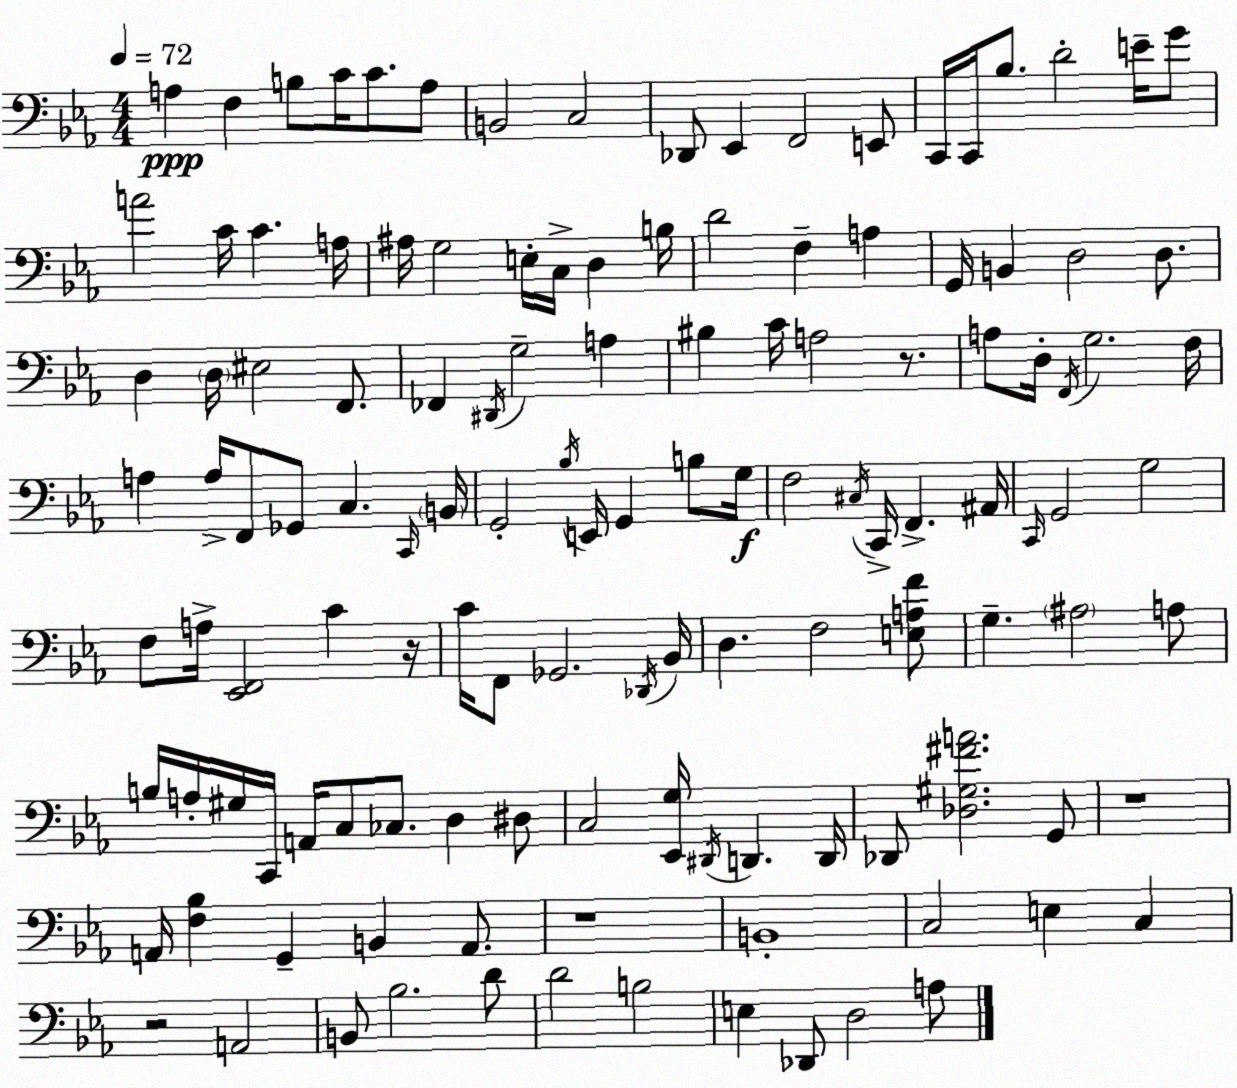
X:1
T:
M:4/4
L:1/8
Q:1/4=72
K:Cm clef=bass
!ppp!=A,2 F,2 =B, C/2 C3/2 =A, | =B,,4 C,4 | _D,, E,,2 F,,4 =E,, | C,,/2 C,,/2 B,3/2 .D4 !tenuto!=E/2 G |
=A4 C/2 C3 =A,/2 | ^A,/2 G,4 .=E,/2 !accent!C,/2 D,2 =B,/2 | D4 !tenuto!F,2 =A,2 | G,,/2 =B,,2 D,4 D,3/2 |
D,2 D,/2 ^E,4 F,,3/2 | _F,,2 {/^D,,/2} !tenuto!G,4 =A,2 | ^B,2 C/2 =A,4 z3/2 | =A, .D,/2 {/F,,/2} G,6 F,/2 |
=A,2 !accent!=A,/2 F,, _G,, C,3 {C,,/2} =B,,/2 | .G,,4 {/B,/2} =E,,/2 G,,2 =B, !f!G,/2 | F,4 {/^C,/2} !accent!=C,,/2 !accent!F,,3 ^A,,/2 | {C,,/2} G,,4 G,4 |
F, !accent!=A,/2 [E,,F,,]4 C2 z/2 | C/2 F,, _G,,6 {/_D,,/2} B,,/2 | D,3 F,4 [=E,=A,F] | !tenuto!G,3 ^A,4 =A, |
=B,/2 .=A,/2 ^G,/2 C,,/2 =A,,/2 C, _C,3/2 D,2 ^D, | C,4 [E,,G,]/2 {/^D,,/2} =D,,3 =D,,/2 | _D,, [_D,^G,^F=A]6 =G,, | z8 |
=A,,/2 [F,B,]2 !tenuto!G,,2 =B,,2 =A,,3/2 | z8 | .=B,,8 | C,4 =E,2 C,2 |
z4 =A,,4 | =B,, _B,6 D | D4 =B,4 | =E,2 _D,, =D,4 =A, |]